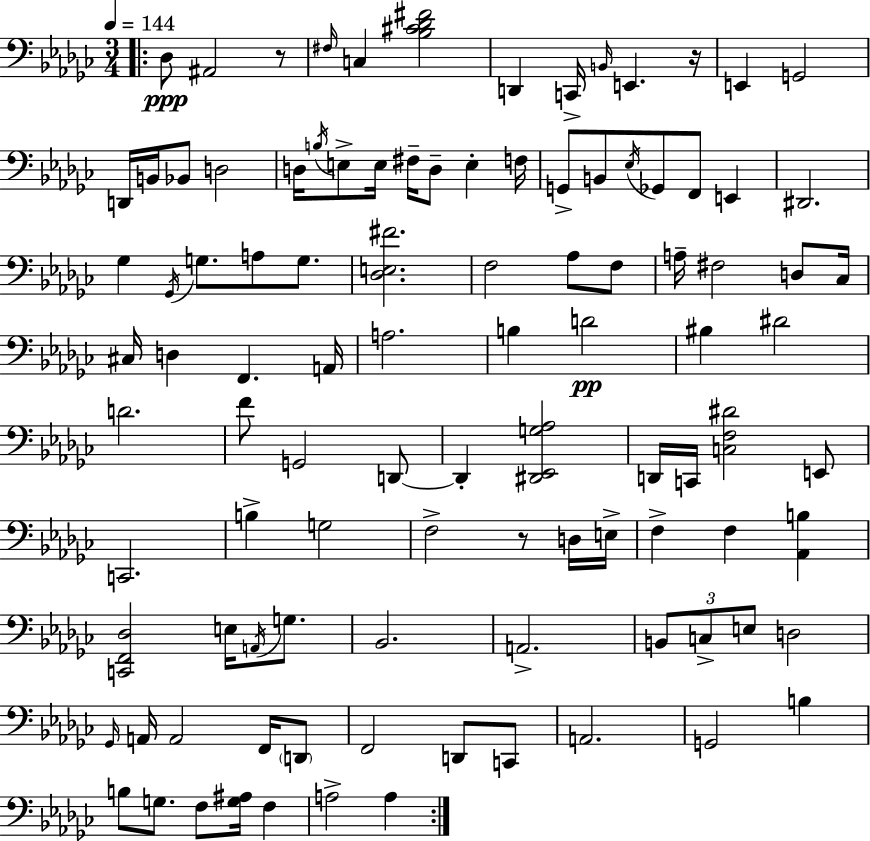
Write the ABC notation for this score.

X:1
T:
M:3/4
L:1/8
Q:1/4=144
K:Ebm clef=bass
|: !ppp!D, ^A,,4 z | {^F,/2} =C,2 [B,^CD^F]4 | =D,,2 !accent!=C,,/2 {=B,,/2} =E,,3 z/2 | =E,,2 =G,,4 |
=D,,/2 =B,,/2 _B,, =D,4 | =D,/2 {/=B,/2} !accent!=E, =E,/2 !tenuto!^F,/2 !tenuto!=D, .=E,2 =F,/2 | !accent!=G,, =B,, {/E,/2} _G,, F,, =E,,2 | ^D,,6 |
G,2 {/G,,/2} =G,3/2 =A, =G,3/2 | [D,=E,^F]6 | F,4 A, F, | !tenuto!=A,/2 ^F,4 =D, C,/2 |
^C,/2 =D,2 F,,3 =A,,/2 | =A,6 | =B,2 !pp!=D4 | ^B,2 ^D4 |
=D6 | F =G,,4 =D,,- | .=D,,2 [^D,,E,,=G,A,]4 | =D,,/2 =C,,/2 [=C,F,^D]4 =E,, |
=C,,6 | !accent!=B,2 =G,4 | !accent!F,4 z =D,/2 !accent!=E,/2 | !accent!F,2 F,2 [A,,=B,]2 |
[=C,,F,,D,]4 =E,/2 {/=A,,/2} =G,3/2 | B,,6 | !accent!=A,,6 | (3=B,, !accent!=C, =E, =D,4 |
{G,,/2} =A,,/2 =A,,4 F,,/2 =D,, | F,,4 =D,, =C,, | =A,,6 | =G,,4 =B,2 |
=B, =G,3/2 F, [=G,^A,]/2 F,2 | !accent!=A,4 =A,2 :|